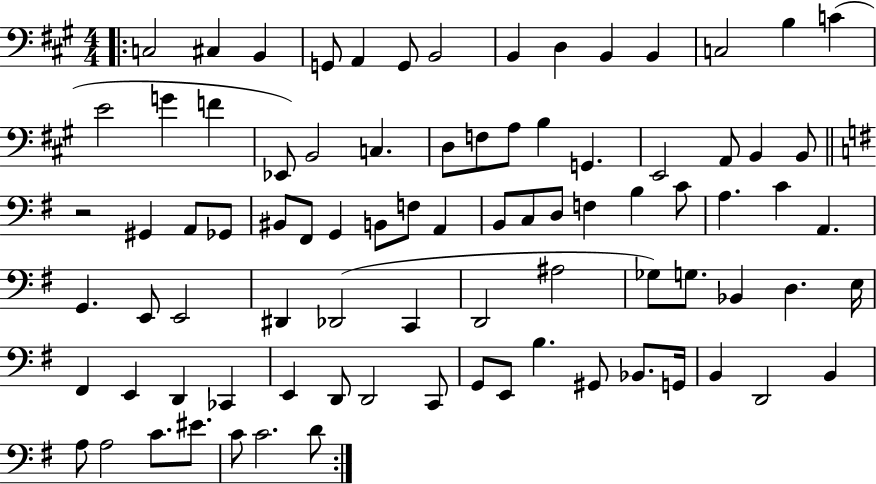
C3/h C#3/q B2/q G2/e A2/q G2/e B2/h B2/q D3/q B2/q B2/q C3/h B3/q C4/q E4/h G4/q F4/q Eb2/e B2/h C3/q. D3/e F3/e A3/e B3/q G2/q. E2/h A2/e B2/q B2/e R/h G#2/q A2/e Gb2/e B#2/e F#2/e G2/q B2/e F3/e A2/q B2/e C3/e D3/e F3/q B3/q C4/e A3/q. C4/q A2/q. G2/q. E2/e E2/h D#2/q Db2/h C2/q D2/h A#3/h Gb3/e G3/e. Bb2/q D3/q. E3/s F#2/q E2/q D2/q Cb2/q E2/q D2/e D2/h C2/e G2/e E2/e B3/q. G#2/e Bb2/e. G2/s B2/q D2/h B2/q A3/e A3/h C4/e. E#4/e. C4/e C4/h. D4/e